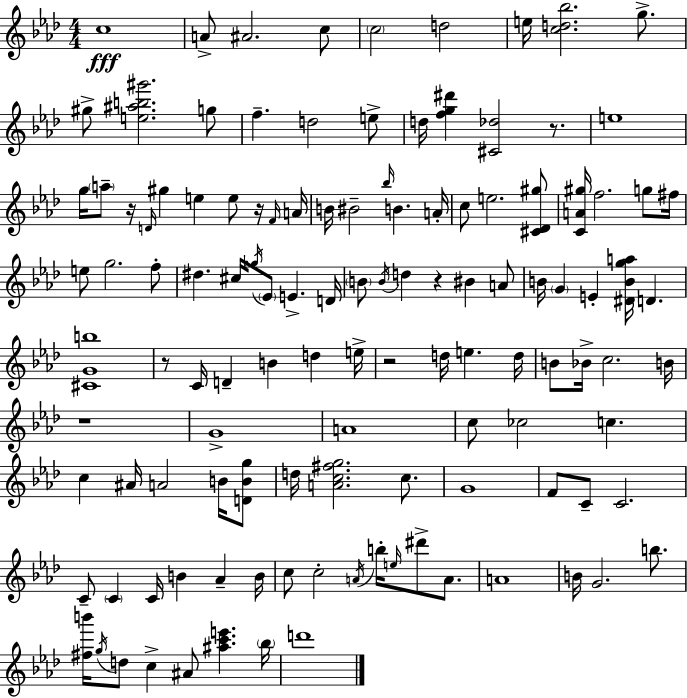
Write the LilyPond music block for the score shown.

{
  \clef treble
  \numericTimeSignature
  \time 4/4
  \key aes \major
  c''1\fff | a'8-> ais'2. c''8 | \parenthesize c''2 d''2 | e''16 <c'' d'' bes''>2. g''8.-> | \break gis''8-> <e'' ais'' b'' gis'''>2. g''8 | f''4.-- d''2 e''8-> | d''16 <f'' g'' dis'''>4 <cis' des''>2 r8. | e''1 | \break g''16 \parenthesize a''8-- r16 \grace { d'16 } gis''4 e''4 e''8 r16 \grace { f'16 } a'16 | b'16 bis'2-- \grace { bes''16 } b'4. a'16-. | c''8 e''2. <cis' des' gis''>8 | <c' a' gis''>16 f''2. g''8 fis''16 | \break e''8 g''2. f''8-. | dis''4. cis''16 \acciaccatura { ges''16 } \parenthesize ees'8 e'4.-> d'16 | \parenthesize b'8 \acciaccatura { b'16 } d''4 r4 bis'4 a'8 | b'16 \parenthesize g'4 e'4-. <dis' b' g'' a''>16 d'4. | \break <cis' g' b''>1 | r8 c'16 d'4-- b'4 d''4 e''16-> | r2 d''16 e''4. d''16 | b'8 bes'16-> c''2. b'16 | \break r1 | g'1-> | a'1 | c''8 ces''2 c''4. | \break c''4 ais'16 a'2 b'16 <d' b' g''>8 | d''16 <a' c'' fis'' g''>2. c''8. | g'1 | f'8 c'8-- c'2. | \break c'8-- \parenthesize c'4 c'16 b'4 aes'4-- b'16 | c''8 c''2-. \acciaccatura { a'16 } b''16-. \grace { e''16 } dis'''8-> a'8. | a'1 | b'16 g'2. b''8. | \break <fis'' b'''>16 \acciaccatura { g''16 } d''8 c''4-> ais'8 <ais'' c''' e'''>4. \parenthesize bes''16 | d'''1 | \bar "|."
}